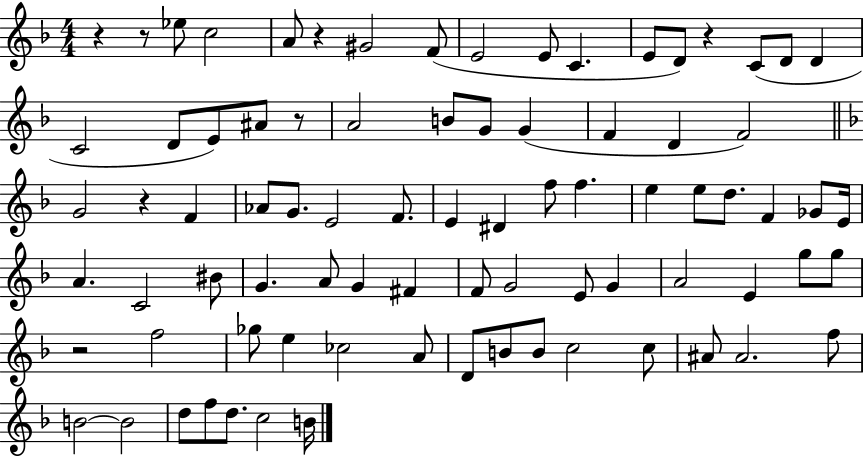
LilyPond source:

{
  \clef treble
  \numericTimeSignature
  \time 4/4
  \key f \major
  r4 r8 ees''8 c''2 | a'8 r4 gis'2 f'8( | e'2 e'8 c'4. | e'8 d'8) r4 c'8( d'8 d'4 | \break c'2 d'8 e'8) ais'8 r8 | a'2 b'8 g'8 g'4( | f'4 d'4 f'2) | \bar "||" \break \key f \major g'2 r4 f'4 | aes'8 g'8. e'2 f'8. | e'4 dis'4 f''8 f''4. | e''4 e''8 d''8. f'4 ges'8 e'16 | \break a'4. c'2 bis'8 | g'4. a'8 g'4 fis'4 | f'8 g'2 e'8 g'4 | a'2 e'4 g''8 g''8 | \break r2 f''2 | ges''8 e''4 ces''2 a'8 | d'8 b'8 b'8 c''2 c''8 | ais'8 ais'2. f''8 | \break b'2~ b'2 | d''8 f''8 d''8. c''2 b'16 | \bar "|."
}